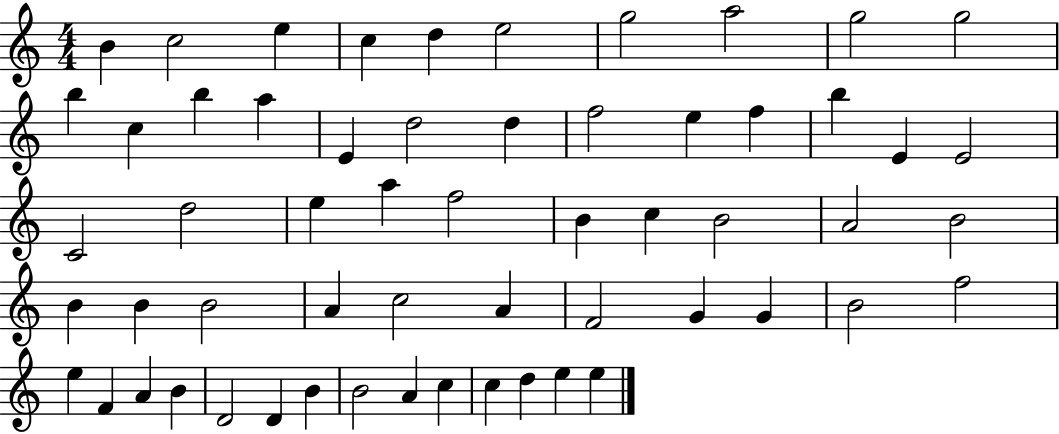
B4/q C5/h E5/q C5/q D5/q E5/h G5/h A5/h G5/h G5/h B5/q C5/q B5/q A5/q E4/q D5/h D5/q F5/h E5/q F5/q B5/q E4/q E4/h C4/h D5/h E5/q A5/q F5/h B4/q C5/q B4/h A4/h B4/h B4/q B4/q B4/h A4/q C5/h A4/q F4/h G4/q G4/q B4/h F5/h E5/q F4/q A4/q B4/q D4/h D4/q B4/q B4/h A4/q C5/q C5/q D5/q E5/q E5/q